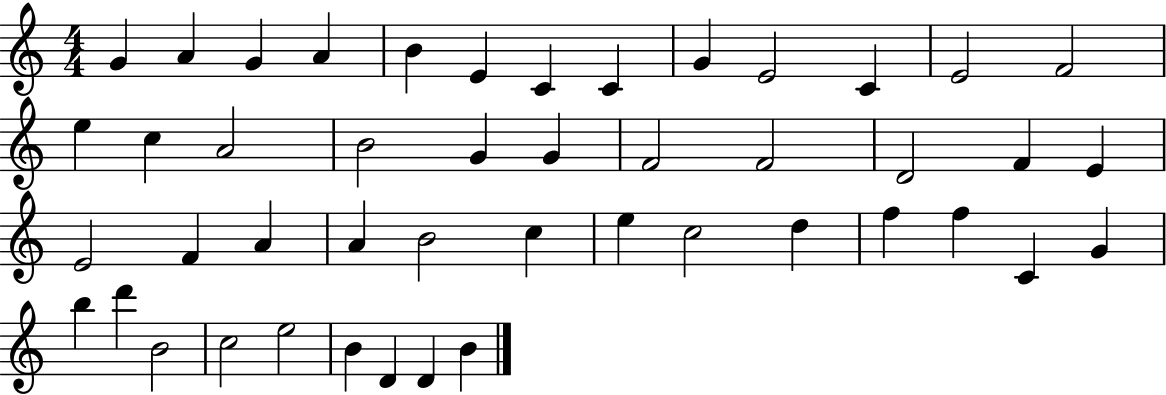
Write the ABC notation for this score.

X:1
T:
M:4/4
L:1/8
K:C
G2 A2 G2 A2 | B2 E2 C2 C2 | G2 E4 C2 | E4 F4 |
e2 c2 A4 | B4 G2 G2 | F4 F4 | D4 F2 E2 |
E4 F2 A2 | A2 B4 c2 | e2 c4 d2 | f2 f2 C2 G2 |
b2 d'2 B4 | c4 e4 | B2 D2 D2 B2 |]